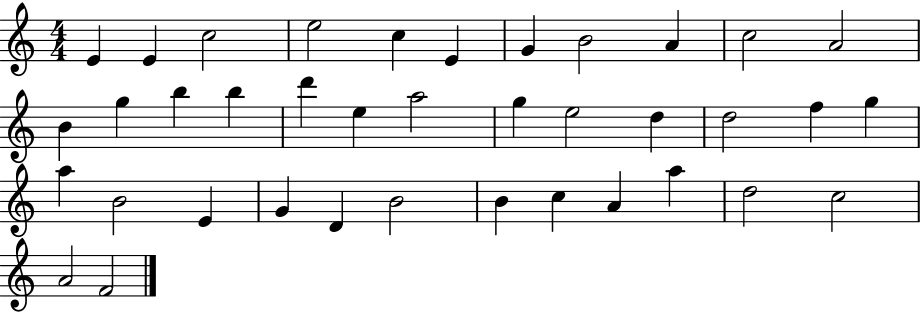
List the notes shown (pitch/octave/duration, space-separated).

E4/q E4/q C5/h E5/h C5/q E4/q G4/q B4/h A4/q C5/h A4/h B4/q G5/q B5/q B5/q D6/q E5/q A5/h G5/q E5/h D5/q D5/h F5/q G5/q A5/q B4/h E4/q G4/q D4/q B4/h B4/q C5/q A4/q A5/q D5/h C5/h A4/h F4/h